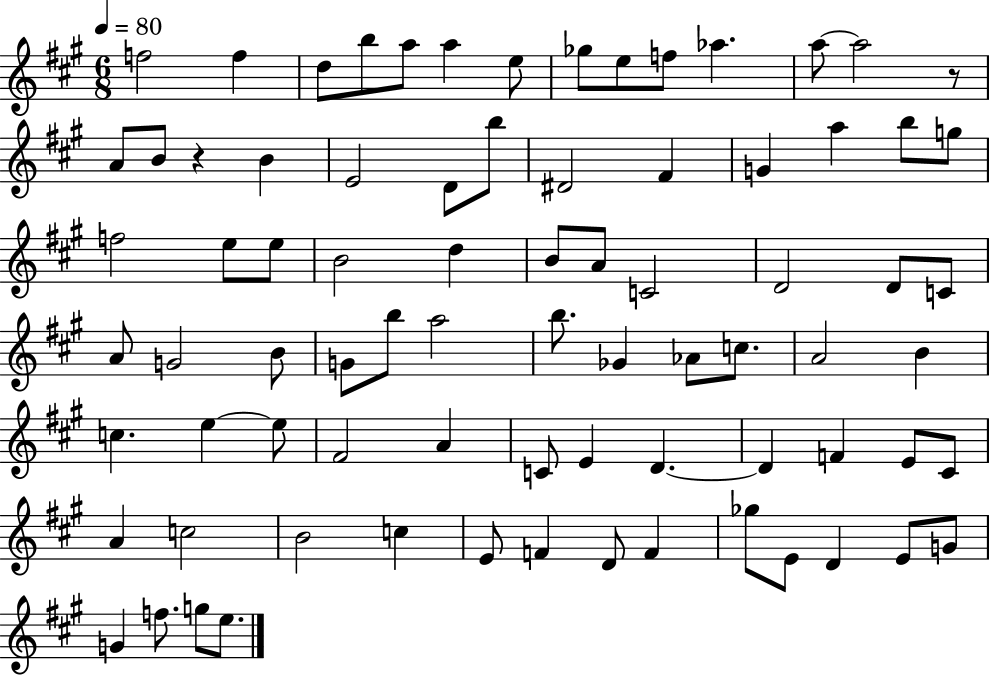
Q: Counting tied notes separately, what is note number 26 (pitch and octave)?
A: F5